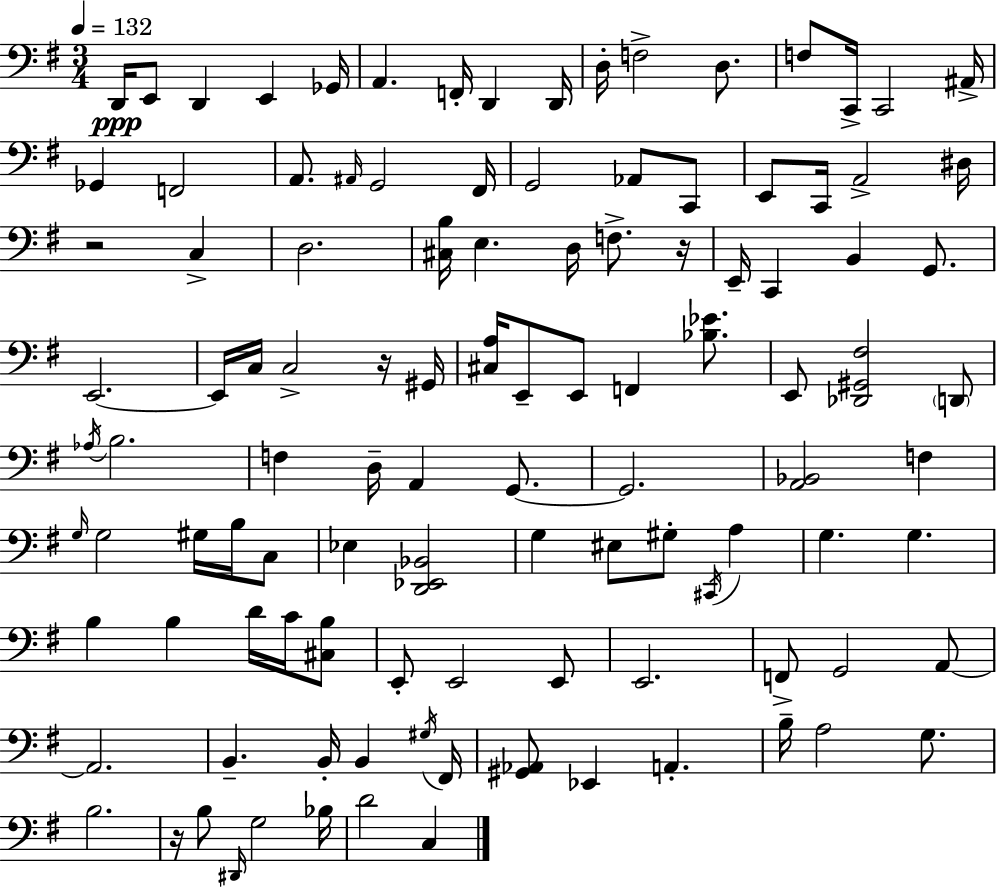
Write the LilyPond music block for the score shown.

{
  \clef bass
  \numericTimeSignature
  \time 3/4
  \key g \major
  \tempo 4 = 132
  d,16\ppp e,8 d,4 e,4 ges,16 | a,4. f,16-. d,4 d,16 | d16-. f2-> d8. | f8 c,16-> c,2 ais,16-> | \break ges,4 f,2 | a,8. \grace { ais,16 } g,2 fis,16 | g,2 aes,8 c,8 | e,8 c,16 a,2-> dis16 | \break r2 c4-> | d2. | <cis b>16 e4. d16 f8.-> r16 | e,16-- c,4 b,4 g,8. | \break e,2.~ | e,16 c16 c2-> r16 gis,16 | <cis a>16 e,8-- e,8 f,4 <bes ees'>8. | e,8 <des, gis, fis>2 \parenthesize d,8 | \break \acciaccatura { aes16 } b2. | f4 d16-- a,4 g,8.~ | g,2. | <a, bes,>2 f4 | \break \grace { g16 } g2 gis16 b16 c8 | ees4 <d, ees, bes,>2 | g4 eis8 gis8-. \acciaccatura { cis,16 } a4 | g4. g4. | \break b4 b4 d'16 c'16 <cis b>8 | e,8-. e,2 e,8 | e,2. | f,8-> g,2 a,8~ | \break a,2. | b,4.-- b,16-. b,4 \acciaccatura { gis16 } fis,16 | <gis, aes,>8 ees,4 a,4.-. | b16-- a2 g8. | \break b2. | r16 b8 \grace { dis,16 } g2 bes16 | d'2 c4 | \bar "|."
}